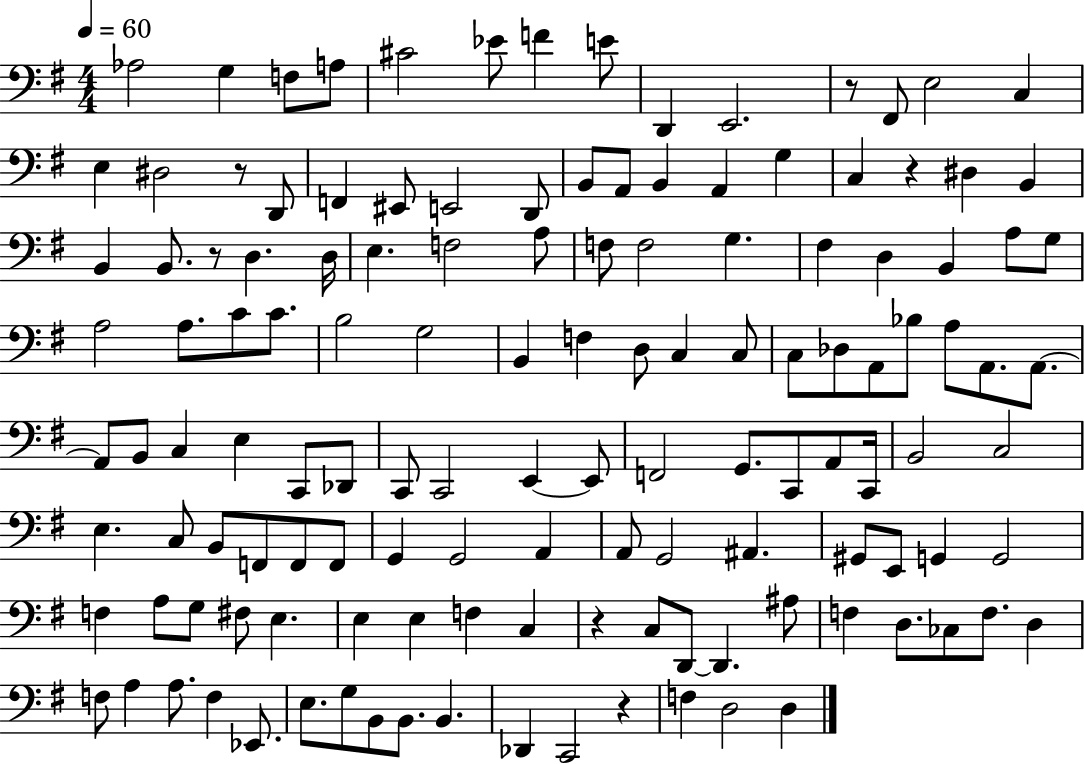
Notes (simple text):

Ab3/h G3/q F3/e A3/e C#4/h Eb4/e F4/q E4/e D2/q E2/h. R/e F#2/e E3/h C3/q E3/q D#3/h R/e D2/e F2/q E#2/e E2/h D2/e B2/e A2/e B2/q A2/q G3/q C3/q R/q D#3/q B2/q B2/q B2/e. R/e D3/q. D3/s E3/q. F3/h A3/e F3/e F3/h G3/q. F#3/q D3/q B2/q A3/e G3/e A3/h A3/e. C4/e C4/e. B3/h G3/h B2/q F3/q D3/e C3/q C3/e C3/e Db3/e A2/e Bb3/e A3/e A2/e. A2/e. A2/e B2/e C3/q E3/q C2/e Db2/e C2/e C2/h E2/q E2/e F2/h G2/e. C2/e A2/e C2/s B2/h C3/h E3/q. C3/e B2/e F2/e F2/e F2/e G2/q G2/h A2/q A2/e G2/h A#2/q. G#2/e E2/e G2/q G2/h F3/q A3/e G3/e F#3/e E3/q. E3/q E3/q F3/q C3/q R/q C3/e D2/e D2/q. A#3/e F3/q D3/e. Cb3/e F3/e. D3/q F3/e A3/q A3/e. F3/q Eb2/e. E3/e. G3/e B2/e B2/e. B2/q. Db2/q C2/h R/q F3/q D3/h D3/q